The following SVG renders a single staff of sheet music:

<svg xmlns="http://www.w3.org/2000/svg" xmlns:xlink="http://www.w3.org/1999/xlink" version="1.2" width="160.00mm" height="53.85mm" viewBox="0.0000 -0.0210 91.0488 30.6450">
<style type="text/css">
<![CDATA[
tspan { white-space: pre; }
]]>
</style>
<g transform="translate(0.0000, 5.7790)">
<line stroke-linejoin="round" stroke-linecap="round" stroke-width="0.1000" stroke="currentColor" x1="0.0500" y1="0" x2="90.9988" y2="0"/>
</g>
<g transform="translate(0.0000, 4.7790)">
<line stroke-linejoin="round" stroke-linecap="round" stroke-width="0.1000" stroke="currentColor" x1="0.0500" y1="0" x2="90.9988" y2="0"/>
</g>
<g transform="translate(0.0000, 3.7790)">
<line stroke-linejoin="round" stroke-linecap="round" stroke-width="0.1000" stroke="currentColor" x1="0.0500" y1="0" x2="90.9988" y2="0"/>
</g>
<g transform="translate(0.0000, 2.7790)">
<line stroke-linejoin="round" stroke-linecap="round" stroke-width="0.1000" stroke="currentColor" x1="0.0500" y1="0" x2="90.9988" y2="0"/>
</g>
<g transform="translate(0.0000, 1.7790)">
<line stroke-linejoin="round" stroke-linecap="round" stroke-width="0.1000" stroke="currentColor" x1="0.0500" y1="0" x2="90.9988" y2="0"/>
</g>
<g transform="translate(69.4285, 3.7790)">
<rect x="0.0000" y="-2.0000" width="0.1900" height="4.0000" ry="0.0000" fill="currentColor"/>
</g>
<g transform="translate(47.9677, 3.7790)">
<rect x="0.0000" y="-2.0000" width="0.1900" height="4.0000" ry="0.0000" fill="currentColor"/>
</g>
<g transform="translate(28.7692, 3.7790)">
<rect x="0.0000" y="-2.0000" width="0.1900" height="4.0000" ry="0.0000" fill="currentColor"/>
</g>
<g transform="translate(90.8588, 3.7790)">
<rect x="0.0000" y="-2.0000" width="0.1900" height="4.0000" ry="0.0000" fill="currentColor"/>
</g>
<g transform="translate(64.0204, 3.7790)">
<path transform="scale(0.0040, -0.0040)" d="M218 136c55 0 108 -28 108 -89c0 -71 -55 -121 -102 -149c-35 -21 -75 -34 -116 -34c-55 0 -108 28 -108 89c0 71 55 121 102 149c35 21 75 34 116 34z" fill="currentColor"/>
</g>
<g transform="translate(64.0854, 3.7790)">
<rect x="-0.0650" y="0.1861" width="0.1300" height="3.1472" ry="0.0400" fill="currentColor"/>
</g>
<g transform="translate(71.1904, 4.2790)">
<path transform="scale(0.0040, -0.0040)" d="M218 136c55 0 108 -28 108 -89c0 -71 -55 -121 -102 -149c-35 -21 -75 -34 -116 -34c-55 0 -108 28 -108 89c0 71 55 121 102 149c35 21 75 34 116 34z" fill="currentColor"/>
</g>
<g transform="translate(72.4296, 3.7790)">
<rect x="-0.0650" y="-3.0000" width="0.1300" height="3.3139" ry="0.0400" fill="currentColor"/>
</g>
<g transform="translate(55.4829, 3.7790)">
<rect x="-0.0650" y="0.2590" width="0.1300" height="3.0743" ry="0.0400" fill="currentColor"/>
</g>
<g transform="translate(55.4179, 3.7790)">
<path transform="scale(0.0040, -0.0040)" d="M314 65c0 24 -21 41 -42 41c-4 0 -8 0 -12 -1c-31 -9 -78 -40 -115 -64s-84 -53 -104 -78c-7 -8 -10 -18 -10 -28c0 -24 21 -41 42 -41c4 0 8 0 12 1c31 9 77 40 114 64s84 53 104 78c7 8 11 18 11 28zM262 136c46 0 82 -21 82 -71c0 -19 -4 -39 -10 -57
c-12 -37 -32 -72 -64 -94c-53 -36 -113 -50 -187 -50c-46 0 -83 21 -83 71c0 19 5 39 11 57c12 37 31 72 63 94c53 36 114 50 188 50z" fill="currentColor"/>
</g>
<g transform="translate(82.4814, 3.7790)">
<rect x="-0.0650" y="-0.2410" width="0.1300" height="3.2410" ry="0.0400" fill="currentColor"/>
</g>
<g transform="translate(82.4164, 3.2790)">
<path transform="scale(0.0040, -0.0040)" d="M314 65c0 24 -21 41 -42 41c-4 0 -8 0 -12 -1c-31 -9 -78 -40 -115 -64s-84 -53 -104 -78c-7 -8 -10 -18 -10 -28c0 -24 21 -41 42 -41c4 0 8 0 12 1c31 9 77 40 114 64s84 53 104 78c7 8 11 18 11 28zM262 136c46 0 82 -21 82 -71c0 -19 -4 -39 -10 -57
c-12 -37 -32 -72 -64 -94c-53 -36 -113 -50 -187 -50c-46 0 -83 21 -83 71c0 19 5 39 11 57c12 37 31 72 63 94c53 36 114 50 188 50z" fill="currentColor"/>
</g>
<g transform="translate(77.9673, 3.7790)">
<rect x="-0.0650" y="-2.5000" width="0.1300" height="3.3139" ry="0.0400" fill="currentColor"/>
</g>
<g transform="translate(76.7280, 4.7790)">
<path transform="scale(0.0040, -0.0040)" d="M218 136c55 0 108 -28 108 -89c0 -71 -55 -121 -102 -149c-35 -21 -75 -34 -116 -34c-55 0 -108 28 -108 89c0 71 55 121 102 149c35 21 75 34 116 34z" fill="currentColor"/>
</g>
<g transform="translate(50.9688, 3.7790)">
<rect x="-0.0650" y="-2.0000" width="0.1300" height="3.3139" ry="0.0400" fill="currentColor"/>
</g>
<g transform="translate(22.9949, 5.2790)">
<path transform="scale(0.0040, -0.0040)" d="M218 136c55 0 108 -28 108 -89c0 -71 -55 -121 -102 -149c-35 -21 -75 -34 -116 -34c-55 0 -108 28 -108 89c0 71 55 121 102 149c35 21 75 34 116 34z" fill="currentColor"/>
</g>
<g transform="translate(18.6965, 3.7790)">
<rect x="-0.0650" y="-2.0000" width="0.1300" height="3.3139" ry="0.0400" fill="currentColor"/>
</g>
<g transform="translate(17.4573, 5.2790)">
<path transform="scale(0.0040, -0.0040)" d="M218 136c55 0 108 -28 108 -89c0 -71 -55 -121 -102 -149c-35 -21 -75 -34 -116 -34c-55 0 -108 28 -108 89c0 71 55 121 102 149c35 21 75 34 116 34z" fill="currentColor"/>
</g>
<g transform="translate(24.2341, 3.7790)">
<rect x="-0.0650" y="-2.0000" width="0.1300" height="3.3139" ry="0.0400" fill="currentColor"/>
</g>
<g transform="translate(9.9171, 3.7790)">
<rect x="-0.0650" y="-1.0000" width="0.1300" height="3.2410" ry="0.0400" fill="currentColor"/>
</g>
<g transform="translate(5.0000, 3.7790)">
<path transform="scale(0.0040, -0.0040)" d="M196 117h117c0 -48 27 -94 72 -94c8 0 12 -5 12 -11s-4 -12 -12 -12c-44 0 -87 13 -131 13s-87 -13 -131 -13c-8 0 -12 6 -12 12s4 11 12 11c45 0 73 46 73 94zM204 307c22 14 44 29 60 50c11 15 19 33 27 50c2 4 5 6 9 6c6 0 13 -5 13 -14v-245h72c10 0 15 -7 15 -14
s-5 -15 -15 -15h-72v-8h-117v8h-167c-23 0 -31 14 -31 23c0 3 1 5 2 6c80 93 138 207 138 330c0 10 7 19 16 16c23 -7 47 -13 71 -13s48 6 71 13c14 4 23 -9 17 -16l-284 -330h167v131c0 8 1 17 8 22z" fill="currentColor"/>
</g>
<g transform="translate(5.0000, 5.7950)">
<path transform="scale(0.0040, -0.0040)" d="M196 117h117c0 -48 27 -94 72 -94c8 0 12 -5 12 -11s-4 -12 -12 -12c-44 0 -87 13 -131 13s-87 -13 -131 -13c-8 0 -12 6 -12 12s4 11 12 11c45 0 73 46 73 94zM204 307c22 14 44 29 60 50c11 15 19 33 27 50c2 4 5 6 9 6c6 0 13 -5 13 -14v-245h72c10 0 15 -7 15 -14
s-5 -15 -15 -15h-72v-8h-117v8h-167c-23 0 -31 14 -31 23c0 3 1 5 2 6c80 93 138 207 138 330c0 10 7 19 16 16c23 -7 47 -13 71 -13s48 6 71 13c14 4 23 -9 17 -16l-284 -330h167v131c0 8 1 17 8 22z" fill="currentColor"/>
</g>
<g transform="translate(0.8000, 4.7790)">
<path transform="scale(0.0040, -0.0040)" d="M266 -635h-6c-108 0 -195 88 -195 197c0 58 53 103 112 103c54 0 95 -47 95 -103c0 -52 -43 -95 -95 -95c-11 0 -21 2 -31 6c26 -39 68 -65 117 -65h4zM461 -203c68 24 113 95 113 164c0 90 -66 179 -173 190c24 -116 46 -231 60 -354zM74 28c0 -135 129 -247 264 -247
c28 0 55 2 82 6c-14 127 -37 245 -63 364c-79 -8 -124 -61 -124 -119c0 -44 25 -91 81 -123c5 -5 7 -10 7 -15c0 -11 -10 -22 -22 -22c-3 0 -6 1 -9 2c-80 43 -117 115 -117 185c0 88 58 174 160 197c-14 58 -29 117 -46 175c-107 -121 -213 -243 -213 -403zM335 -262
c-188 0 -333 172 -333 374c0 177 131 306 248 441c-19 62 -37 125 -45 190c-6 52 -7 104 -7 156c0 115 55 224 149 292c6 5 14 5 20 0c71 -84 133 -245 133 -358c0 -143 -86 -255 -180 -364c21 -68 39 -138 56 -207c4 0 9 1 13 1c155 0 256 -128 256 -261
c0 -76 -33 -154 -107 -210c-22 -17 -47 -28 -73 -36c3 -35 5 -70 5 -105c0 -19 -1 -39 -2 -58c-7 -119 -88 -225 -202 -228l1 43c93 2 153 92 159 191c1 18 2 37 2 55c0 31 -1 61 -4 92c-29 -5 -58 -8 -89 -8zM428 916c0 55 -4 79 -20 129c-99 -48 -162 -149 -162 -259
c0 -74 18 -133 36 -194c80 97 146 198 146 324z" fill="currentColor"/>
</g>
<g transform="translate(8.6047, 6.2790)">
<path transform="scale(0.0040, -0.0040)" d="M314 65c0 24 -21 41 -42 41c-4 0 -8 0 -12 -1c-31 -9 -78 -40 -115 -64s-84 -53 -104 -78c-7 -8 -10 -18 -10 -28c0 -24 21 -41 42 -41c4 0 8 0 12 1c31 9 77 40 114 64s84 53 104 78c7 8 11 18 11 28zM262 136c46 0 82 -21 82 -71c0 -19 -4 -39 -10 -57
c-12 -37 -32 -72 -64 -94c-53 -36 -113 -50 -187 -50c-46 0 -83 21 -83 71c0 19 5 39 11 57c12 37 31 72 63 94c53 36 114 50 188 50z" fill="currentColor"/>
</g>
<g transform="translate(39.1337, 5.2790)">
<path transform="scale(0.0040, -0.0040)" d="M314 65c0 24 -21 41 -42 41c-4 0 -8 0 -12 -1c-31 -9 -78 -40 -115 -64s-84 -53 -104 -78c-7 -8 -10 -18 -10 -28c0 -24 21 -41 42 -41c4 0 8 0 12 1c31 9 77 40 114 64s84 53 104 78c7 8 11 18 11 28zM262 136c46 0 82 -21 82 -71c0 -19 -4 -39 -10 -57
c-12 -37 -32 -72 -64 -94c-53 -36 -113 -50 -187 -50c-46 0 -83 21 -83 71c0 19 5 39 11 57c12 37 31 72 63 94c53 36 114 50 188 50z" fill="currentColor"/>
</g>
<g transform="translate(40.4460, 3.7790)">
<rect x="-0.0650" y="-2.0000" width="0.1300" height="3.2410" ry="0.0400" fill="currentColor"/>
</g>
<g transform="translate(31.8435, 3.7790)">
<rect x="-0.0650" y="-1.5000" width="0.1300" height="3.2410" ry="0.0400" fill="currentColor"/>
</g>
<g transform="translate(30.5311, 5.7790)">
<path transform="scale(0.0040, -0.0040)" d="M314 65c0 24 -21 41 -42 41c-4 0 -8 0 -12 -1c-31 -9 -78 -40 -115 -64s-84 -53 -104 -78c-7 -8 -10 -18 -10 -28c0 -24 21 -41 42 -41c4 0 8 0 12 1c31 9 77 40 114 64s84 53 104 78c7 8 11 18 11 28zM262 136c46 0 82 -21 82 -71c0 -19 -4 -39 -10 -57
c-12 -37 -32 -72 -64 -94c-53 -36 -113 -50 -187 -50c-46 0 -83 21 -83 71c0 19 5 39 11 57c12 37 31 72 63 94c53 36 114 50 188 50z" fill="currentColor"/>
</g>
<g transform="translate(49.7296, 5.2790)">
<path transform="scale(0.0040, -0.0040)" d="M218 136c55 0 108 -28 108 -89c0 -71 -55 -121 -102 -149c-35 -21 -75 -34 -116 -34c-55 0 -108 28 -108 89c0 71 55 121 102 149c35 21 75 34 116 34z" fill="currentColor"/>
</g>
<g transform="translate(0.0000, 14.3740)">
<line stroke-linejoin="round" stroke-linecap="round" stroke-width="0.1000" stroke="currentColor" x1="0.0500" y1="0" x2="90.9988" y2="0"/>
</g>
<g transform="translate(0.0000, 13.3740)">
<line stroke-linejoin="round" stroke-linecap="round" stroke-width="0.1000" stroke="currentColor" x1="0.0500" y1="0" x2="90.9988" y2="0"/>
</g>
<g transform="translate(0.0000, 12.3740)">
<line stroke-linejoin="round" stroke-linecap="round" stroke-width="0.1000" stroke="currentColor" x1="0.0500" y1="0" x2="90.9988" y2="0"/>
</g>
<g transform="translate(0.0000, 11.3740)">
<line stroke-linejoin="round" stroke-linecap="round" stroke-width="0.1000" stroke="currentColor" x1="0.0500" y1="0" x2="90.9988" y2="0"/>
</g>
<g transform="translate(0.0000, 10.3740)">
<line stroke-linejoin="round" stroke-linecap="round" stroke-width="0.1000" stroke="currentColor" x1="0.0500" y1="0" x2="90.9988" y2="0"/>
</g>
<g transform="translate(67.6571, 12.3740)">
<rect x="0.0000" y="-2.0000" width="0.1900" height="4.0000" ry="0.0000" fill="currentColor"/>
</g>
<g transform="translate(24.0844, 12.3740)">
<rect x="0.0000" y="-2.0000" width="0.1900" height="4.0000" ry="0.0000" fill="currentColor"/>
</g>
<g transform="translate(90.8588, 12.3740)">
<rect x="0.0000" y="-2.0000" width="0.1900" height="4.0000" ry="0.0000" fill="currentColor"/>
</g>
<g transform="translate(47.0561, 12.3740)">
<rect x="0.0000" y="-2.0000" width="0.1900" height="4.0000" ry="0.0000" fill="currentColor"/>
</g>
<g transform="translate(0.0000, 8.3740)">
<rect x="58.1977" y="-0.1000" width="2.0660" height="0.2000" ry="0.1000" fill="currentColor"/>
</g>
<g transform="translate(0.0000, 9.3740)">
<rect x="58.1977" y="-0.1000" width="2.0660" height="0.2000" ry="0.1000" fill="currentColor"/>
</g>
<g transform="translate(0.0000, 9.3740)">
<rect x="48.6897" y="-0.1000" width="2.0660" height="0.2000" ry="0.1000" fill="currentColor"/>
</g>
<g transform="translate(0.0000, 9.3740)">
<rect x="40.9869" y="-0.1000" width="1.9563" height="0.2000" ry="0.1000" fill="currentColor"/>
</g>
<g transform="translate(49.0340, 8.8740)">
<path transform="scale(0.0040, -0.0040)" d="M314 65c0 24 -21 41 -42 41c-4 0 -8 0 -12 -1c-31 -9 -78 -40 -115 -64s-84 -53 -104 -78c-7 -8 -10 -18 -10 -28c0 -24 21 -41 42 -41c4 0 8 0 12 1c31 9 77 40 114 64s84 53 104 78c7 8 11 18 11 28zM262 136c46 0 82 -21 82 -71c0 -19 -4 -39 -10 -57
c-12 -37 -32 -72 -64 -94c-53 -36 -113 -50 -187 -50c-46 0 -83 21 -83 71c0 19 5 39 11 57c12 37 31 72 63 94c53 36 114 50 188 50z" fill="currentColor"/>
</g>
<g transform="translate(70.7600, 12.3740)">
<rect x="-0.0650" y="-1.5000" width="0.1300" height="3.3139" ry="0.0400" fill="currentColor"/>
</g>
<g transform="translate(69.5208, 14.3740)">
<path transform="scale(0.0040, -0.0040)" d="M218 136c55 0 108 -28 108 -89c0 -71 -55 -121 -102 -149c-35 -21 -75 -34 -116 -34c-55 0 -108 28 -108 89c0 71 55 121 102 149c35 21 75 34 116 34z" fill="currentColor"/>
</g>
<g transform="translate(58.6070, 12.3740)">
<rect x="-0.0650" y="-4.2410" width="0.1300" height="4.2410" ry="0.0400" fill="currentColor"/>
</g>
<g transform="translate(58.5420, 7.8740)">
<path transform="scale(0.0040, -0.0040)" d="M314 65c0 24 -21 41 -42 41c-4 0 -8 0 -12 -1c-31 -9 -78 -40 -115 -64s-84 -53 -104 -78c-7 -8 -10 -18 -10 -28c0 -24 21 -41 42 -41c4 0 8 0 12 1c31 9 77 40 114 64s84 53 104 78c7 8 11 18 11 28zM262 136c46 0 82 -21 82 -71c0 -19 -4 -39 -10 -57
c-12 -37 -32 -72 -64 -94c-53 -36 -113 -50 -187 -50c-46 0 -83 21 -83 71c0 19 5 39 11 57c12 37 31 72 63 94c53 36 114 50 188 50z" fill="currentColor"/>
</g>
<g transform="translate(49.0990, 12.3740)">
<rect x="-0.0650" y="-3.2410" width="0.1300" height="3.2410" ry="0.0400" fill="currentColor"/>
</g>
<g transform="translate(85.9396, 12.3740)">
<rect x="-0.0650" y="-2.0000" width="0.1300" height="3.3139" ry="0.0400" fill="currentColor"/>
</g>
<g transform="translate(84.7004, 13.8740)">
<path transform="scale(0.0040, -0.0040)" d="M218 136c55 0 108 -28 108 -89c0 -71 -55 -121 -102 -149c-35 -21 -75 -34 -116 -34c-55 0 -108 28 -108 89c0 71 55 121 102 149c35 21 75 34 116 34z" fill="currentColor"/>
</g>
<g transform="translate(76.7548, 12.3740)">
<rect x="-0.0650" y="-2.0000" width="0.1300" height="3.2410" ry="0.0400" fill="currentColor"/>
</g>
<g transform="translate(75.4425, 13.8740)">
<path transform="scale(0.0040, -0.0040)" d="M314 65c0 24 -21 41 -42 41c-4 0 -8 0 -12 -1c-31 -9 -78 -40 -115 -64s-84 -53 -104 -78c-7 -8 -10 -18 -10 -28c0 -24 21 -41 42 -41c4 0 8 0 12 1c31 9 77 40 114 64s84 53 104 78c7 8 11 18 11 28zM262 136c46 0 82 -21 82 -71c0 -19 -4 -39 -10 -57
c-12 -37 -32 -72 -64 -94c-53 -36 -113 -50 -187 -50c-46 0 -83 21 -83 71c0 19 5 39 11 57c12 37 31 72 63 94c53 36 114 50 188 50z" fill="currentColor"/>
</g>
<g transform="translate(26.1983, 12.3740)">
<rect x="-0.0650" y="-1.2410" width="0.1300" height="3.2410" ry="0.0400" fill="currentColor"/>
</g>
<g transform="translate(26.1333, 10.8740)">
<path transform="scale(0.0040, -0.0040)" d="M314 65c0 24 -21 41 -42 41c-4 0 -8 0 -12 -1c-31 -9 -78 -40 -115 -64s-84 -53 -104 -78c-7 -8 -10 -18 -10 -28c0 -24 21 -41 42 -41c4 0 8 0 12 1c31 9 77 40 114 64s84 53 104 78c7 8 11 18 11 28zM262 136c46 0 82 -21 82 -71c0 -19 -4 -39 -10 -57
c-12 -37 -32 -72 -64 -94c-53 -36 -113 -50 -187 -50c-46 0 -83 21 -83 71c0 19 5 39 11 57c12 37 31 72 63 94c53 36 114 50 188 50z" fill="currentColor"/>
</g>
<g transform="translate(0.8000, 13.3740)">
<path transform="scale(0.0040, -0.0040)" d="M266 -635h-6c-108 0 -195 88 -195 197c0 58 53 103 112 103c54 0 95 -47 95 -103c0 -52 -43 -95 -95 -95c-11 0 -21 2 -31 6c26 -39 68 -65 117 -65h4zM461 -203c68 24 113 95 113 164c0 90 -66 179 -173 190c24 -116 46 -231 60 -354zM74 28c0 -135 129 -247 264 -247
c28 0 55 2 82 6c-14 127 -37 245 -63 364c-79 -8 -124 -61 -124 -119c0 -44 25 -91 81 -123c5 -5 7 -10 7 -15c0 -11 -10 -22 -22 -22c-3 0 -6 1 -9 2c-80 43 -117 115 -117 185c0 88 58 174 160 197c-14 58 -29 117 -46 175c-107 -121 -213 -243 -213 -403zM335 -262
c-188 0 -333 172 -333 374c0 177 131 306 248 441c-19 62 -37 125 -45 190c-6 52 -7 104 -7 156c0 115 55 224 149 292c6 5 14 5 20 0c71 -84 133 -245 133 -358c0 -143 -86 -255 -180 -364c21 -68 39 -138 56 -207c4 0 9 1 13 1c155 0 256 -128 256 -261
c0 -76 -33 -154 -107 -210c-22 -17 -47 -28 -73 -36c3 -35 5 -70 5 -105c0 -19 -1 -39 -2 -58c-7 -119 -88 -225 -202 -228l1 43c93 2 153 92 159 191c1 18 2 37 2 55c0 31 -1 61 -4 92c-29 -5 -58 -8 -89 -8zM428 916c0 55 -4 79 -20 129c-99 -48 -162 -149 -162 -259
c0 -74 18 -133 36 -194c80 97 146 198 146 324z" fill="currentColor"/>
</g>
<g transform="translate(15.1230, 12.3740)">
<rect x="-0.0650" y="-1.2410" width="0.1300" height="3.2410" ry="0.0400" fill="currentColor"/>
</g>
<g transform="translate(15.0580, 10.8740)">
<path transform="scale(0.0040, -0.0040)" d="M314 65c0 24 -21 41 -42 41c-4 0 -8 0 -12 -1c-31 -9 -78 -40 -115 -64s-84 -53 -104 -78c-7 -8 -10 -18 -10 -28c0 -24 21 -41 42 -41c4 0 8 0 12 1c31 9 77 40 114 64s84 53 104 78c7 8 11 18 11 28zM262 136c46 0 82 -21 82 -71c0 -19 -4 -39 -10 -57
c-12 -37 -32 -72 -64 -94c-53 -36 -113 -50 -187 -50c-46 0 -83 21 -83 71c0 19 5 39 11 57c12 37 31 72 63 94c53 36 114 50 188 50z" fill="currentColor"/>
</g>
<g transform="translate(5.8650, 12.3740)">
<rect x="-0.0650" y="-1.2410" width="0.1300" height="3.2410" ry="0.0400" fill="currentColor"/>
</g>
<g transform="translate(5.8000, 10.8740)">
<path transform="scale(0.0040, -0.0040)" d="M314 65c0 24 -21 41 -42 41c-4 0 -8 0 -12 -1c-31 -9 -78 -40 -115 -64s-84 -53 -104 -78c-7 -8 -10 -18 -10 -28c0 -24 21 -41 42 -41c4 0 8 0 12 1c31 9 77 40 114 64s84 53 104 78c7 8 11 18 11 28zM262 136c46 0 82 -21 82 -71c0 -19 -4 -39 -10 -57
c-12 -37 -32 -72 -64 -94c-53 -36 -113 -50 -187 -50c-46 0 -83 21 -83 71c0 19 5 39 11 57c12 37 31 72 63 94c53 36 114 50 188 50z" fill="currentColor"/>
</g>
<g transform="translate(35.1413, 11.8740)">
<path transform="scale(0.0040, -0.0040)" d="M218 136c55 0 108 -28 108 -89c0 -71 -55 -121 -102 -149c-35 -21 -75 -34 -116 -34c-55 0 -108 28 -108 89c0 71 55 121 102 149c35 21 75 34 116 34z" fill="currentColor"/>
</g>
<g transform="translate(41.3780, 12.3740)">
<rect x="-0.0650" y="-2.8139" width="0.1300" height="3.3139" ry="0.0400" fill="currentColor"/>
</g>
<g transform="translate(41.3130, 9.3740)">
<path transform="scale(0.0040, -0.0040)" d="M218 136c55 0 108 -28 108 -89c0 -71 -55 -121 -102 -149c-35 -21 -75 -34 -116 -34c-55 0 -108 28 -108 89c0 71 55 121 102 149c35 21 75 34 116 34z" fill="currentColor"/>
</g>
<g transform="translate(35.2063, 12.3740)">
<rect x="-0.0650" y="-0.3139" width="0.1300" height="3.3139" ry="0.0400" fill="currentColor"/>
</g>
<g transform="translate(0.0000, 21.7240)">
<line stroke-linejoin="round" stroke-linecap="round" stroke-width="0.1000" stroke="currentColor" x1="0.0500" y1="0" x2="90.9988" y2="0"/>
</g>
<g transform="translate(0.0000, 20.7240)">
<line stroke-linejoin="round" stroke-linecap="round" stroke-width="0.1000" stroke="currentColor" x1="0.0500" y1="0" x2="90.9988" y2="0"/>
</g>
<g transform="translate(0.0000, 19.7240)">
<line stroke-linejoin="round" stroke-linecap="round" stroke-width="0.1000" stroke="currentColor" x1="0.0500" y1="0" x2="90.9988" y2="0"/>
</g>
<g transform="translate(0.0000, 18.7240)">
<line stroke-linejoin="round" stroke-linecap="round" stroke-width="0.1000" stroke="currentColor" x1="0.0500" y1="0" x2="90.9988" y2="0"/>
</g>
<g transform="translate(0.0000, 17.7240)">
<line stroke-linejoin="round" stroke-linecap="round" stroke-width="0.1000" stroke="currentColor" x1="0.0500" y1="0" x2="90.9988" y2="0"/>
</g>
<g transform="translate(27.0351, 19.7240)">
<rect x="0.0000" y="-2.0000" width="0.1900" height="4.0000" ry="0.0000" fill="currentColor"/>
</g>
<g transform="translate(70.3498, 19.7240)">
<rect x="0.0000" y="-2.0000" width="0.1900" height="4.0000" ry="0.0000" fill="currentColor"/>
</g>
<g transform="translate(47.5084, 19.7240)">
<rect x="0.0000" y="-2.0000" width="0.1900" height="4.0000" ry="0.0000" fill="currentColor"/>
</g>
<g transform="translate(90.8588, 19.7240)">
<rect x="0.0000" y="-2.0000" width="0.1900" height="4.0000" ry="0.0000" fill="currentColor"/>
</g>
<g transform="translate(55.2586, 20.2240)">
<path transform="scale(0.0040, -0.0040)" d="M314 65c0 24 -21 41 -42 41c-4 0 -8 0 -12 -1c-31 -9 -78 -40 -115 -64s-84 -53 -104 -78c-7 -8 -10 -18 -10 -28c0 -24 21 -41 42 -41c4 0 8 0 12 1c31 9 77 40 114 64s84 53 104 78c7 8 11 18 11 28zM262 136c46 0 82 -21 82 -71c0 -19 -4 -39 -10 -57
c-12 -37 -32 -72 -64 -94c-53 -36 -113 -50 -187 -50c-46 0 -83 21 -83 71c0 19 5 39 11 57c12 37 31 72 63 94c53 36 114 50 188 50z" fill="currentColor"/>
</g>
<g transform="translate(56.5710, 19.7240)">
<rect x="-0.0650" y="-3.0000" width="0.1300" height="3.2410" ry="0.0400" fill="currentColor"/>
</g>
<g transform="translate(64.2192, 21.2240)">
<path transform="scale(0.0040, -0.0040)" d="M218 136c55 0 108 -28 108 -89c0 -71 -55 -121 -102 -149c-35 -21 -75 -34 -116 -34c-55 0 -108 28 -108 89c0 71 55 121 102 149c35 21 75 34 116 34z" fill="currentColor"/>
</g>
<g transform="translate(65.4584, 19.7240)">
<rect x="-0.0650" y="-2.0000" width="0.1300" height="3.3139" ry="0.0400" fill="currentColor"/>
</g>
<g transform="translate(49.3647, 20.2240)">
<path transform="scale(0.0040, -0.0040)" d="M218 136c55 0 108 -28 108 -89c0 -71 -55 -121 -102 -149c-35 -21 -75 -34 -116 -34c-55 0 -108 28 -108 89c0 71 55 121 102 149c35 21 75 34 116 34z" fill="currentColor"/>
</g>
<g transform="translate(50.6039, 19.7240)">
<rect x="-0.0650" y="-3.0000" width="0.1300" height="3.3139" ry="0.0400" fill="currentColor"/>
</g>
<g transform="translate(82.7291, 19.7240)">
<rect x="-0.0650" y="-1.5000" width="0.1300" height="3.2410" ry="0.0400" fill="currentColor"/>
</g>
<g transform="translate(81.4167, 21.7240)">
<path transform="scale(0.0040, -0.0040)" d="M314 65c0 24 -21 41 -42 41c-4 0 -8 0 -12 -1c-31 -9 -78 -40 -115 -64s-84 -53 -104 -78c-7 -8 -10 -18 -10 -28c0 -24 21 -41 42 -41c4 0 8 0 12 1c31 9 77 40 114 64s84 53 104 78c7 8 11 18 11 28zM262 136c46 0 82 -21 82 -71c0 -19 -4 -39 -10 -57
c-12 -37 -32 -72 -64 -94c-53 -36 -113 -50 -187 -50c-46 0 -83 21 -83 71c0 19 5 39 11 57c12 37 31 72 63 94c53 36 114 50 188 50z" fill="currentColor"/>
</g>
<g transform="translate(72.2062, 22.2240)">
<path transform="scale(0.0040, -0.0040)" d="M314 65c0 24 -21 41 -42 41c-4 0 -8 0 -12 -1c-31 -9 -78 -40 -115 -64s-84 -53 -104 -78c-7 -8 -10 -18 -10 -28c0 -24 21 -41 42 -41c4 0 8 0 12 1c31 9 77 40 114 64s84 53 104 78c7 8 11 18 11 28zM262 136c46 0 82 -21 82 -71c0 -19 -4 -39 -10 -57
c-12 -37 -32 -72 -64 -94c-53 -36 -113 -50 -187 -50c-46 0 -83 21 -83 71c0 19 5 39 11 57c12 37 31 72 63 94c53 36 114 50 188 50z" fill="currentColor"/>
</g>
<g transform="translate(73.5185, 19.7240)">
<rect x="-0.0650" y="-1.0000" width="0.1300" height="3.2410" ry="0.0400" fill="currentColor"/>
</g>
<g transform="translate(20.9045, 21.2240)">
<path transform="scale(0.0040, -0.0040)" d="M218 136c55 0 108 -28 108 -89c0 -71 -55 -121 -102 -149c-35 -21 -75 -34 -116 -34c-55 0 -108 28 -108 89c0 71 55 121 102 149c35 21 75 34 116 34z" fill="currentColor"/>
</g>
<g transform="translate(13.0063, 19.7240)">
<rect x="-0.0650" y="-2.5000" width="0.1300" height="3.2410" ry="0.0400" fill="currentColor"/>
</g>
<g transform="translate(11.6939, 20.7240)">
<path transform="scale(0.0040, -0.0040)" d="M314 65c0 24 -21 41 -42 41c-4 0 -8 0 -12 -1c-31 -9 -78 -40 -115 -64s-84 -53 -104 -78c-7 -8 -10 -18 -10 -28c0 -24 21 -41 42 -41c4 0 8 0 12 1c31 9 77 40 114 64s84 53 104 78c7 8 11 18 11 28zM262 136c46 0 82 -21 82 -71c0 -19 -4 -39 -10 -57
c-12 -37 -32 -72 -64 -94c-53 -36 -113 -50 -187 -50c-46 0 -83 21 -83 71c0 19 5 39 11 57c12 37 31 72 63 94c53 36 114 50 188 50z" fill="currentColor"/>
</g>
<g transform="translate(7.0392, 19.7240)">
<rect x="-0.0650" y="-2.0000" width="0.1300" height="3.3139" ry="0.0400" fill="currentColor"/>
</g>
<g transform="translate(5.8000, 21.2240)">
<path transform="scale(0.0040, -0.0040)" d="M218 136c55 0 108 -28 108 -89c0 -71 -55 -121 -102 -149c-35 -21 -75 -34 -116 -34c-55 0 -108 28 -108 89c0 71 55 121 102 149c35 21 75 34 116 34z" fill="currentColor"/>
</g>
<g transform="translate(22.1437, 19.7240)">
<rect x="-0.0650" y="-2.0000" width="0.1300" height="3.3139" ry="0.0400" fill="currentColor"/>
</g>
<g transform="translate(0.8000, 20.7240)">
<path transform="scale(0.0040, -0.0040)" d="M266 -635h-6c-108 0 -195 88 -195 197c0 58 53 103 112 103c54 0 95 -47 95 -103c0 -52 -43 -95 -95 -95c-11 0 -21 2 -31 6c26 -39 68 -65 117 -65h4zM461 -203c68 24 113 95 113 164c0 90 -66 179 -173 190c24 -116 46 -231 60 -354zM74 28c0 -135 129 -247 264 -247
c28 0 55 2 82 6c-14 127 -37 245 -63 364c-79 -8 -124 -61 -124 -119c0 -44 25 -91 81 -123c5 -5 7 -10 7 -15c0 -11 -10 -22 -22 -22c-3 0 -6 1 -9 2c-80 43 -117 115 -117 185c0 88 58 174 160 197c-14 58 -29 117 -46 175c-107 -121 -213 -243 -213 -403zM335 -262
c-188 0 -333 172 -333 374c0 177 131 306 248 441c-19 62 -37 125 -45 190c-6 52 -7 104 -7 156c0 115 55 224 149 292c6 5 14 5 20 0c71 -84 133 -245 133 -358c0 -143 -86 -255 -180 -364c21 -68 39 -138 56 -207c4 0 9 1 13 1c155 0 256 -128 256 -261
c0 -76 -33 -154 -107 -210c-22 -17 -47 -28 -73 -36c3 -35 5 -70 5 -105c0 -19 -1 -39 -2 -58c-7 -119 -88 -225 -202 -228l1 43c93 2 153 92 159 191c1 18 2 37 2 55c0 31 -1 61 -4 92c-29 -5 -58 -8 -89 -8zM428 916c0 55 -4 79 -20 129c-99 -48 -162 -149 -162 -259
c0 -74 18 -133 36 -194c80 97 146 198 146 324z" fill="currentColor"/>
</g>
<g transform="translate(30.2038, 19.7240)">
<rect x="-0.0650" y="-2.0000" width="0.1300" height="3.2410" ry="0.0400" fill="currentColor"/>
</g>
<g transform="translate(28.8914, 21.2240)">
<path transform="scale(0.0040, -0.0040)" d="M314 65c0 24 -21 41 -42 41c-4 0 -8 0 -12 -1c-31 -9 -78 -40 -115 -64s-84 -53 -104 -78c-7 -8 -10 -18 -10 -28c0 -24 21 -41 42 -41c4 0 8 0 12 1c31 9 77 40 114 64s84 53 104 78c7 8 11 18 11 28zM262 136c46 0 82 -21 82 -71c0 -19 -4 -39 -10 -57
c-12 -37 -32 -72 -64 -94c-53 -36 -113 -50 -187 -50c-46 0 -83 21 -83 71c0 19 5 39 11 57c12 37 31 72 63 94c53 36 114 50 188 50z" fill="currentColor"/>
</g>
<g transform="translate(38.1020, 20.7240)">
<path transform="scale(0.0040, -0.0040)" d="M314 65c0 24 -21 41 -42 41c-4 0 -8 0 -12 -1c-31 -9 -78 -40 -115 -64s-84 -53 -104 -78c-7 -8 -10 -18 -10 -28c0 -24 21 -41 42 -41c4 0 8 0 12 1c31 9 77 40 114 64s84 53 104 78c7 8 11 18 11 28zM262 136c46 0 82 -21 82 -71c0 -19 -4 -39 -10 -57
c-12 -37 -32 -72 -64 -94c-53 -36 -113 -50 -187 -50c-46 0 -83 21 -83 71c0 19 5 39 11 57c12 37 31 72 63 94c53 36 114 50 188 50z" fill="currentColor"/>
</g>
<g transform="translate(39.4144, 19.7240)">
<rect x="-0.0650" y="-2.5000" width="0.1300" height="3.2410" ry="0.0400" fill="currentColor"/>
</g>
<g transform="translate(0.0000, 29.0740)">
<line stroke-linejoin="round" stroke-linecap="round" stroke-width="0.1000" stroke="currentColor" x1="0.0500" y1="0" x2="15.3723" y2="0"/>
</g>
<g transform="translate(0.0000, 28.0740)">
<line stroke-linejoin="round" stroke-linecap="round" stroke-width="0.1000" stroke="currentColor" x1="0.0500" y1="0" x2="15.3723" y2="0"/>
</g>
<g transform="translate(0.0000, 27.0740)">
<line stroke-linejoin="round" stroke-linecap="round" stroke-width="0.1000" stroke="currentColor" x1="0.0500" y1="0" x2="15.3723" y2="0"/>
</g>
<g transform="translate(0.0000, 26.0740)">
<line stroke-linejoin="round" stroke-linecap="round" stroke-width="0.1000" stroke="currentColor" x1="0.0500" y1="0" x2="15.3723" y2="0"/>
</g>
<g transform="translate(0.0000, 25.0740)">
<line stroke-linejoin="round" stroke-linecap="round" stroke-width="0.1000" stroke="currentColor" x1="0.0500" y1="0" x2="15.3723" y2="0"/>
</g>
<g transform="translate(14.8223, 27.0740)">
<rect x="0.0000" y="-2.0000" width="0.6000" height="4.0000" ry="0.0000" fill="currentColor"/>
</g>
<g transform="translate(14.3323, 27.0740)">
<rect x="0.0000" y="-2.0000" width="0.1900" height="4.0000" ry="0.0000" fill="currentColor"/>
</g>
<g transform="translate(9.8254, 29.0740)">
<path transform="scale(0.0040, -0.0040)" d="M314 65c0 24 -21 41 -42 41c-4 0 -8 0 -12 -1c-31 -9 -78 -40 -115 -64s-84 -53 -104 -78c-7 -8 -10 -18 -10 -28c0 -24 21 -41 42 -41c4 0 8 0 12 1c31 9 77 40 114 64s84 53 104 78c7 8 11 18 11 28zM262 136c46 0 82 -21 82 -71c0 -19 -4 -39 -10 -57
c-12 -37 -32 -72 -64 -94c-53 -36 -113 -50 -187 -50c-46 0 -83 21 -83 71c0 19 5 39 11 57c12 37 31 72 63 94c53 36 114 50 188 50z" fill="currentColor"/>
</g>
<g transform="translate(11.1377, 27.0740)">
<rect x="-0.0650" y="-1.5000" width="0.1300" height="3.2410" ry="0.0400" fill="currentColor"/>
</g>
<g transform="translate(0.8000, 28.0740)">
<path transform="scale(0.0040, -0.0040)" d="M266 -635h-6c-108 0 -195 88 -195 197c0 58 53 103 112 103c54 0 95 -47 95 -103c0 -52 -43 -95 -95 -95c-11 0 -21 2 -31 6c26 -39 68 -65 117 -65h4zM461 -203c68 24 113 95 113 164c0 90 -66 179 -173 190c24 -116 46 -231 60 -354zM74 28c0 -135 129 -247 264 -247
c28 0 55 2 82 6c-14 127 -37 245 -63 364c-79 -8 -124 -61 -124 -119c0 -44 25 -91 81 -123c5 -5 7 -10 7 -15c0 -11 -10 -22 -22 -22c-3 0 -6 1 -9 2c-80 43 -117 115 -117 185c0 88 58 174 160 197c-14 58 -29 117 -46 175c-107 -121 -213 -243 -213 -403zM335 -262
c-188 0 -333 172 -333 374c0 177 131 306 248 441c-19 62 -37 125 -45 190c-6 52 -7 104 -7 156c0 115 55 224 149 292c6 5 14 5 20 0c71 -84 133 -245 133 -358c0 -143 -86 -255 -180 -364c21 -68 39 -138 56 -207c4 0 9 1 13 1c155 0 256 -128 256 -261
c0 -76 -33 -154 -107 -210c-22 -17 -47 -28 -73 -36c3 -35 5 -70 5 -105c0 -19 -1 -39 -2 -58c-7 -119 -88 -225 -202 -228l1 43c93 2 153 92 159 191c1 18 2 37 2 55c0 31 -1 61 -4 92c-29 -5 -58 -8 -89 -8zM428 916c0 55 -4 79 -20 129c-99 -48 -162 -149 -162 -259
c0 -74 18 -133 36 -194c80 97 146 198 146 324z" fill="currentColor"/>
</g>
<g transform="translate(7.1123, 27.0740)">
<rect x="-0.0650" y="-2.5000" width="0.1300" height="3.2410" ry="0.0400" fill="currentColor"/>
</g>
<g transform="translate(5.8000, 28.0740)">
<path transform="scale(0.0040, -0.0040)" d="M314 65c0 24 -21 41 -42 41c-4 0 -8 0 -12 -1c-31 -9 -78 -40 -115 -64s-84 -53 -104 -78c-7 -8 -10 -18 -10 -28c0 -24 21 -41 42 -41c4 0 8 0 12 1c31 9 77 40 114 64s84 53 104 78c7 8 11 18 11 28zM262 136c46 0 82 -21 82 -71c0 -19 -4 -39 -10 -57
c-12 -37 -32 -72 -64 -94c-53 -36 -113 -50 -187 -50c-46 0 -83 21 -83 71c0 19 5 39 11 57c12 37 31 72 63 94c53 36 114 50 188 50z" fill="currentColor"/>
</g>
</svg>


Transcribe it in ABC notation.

X:1
T:
M:4/4
L:1/8
K:C
D4 F2 F2 | E4 F4 | F2 B4 B2 | A2 G2 c4 |
e4 e4 | e4 c2 a2 | b4 d'4 | E2 F4 F2 |
F2 G4 F2 | F4 G4 | A2 A4 F2 | D4 E4 |
G4 E4 |]